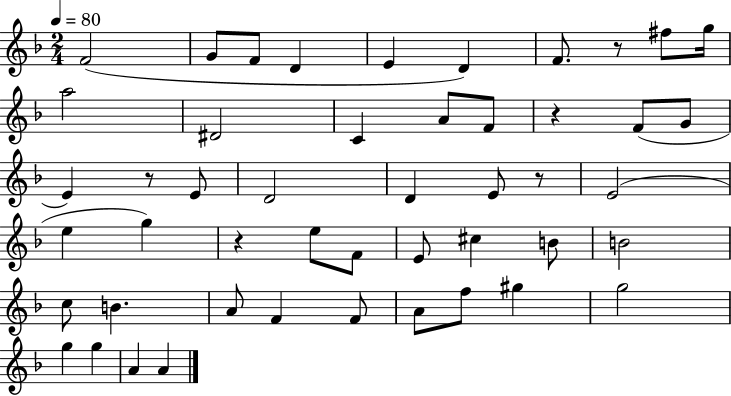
{
  \clef treble
  \numericTimeSignature
  \time 2/4
  \key f \major
  \tempo 4 = 80
  f'2( | g'8 f'8 d'4 | e'4 d'4) | f'8. r8 fis''8 g''16 | \break a''2 | dis'2 | c'4 a'8 f'8 | r4 f'8( g'8 | \break e'4) r8 e'8 | d'2 | d'4 e'8 r8 | e'2( | \break e''4 g''4) | r4 e''8 f'8 | e'8 cis''4 b'8 | b'2 | \break c''8 b'4. | a'8 f'4 f'8 | a'8 f''8 gis''4 | g''2 | \break g''4 g''4 | a'4 a'4 | \bar "|."
}